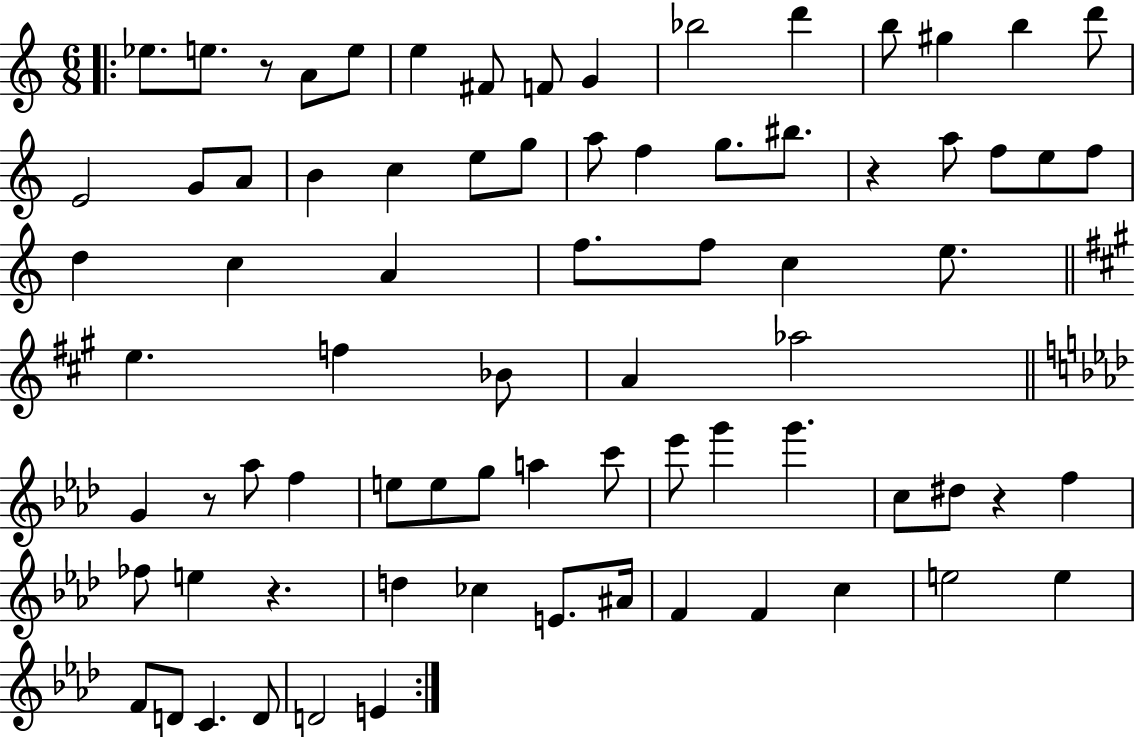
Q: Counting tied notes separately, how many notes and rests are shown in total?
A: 77